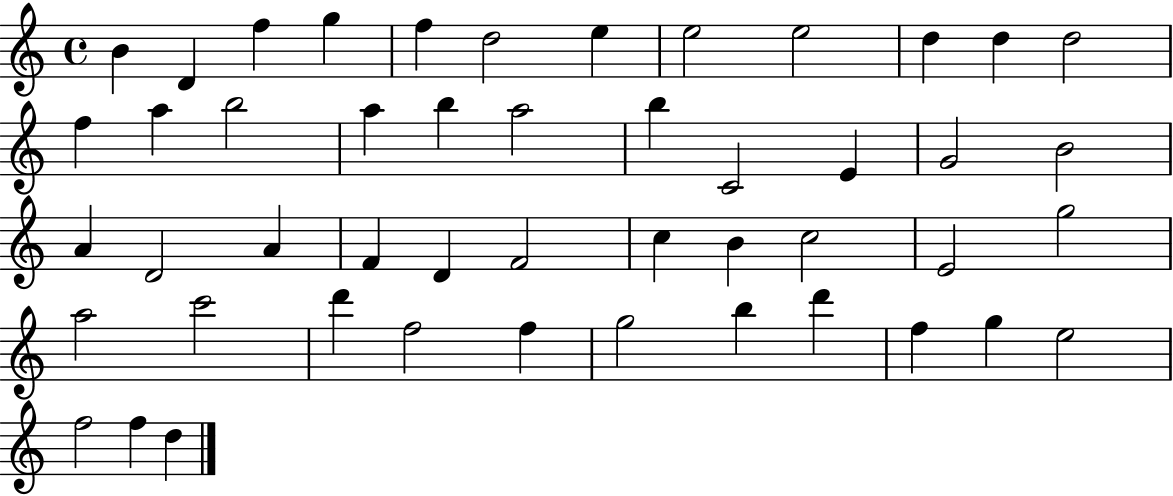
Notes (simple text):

B4/q D4/q F5/q G5/q F5/q D5/h E5/q E5/h E5/h D5/q D5/q D5/h F5/q A5/q B5/h A5/q B5/q A5/h B5/q C4/h E4/q G4/h B4/h A4/q D4/h A4/q F4/q D4/q F4/h C5/q B4/q C5/h E4/h G5/h A5/h C6/h D6/q F5/h F5/q G5/h B5/q D6/q F5/q G5/q E5/h F5/h F5/q D5/q